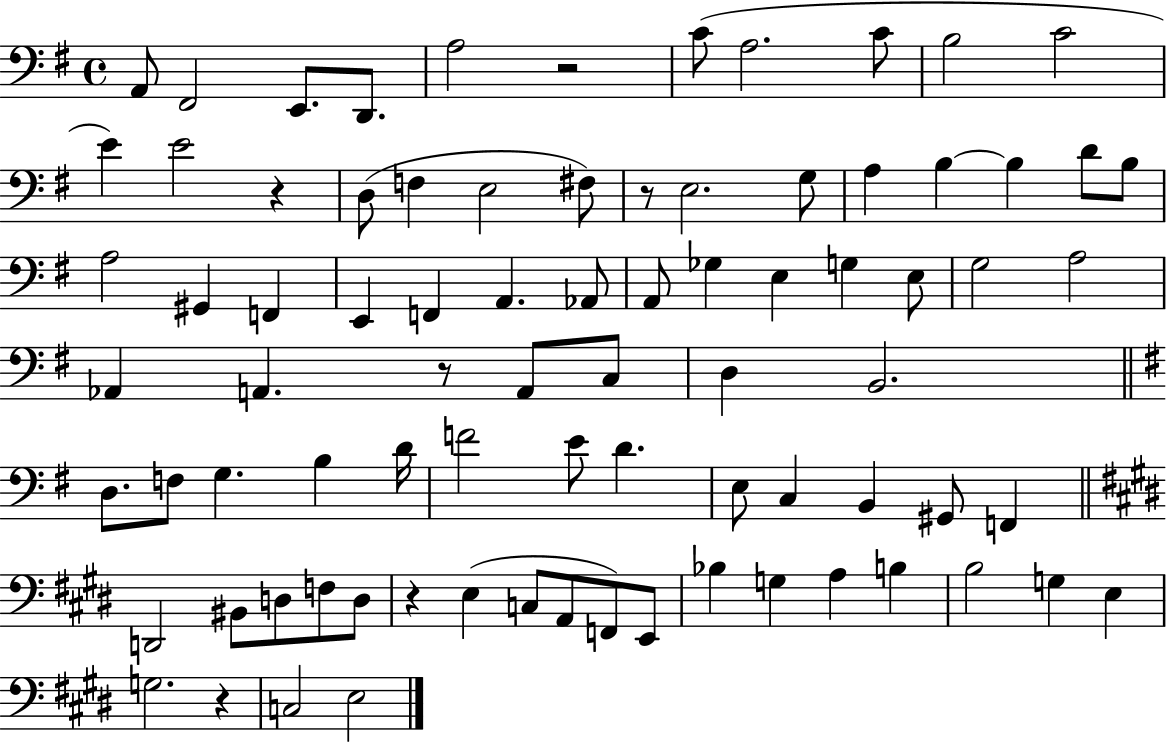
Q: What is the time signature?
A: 4/4